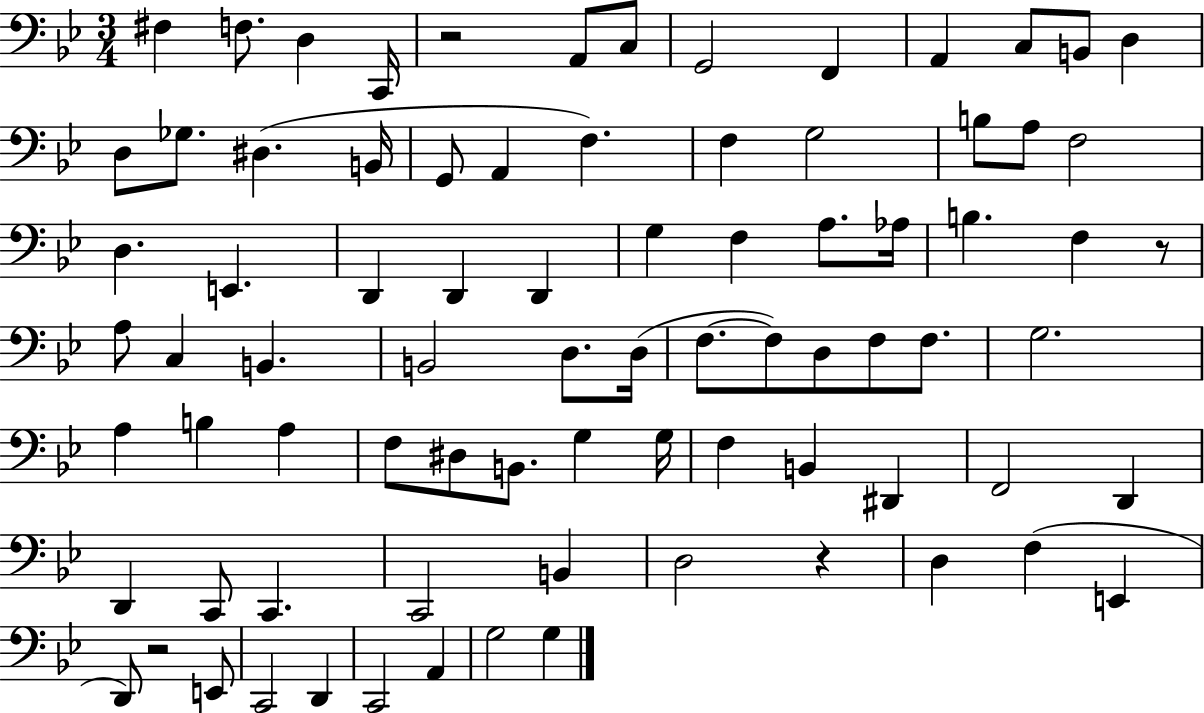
{
  \clef bass
  \numericTimeSignature
  \time 3/4
  \key bes \major
  fis4 f8. d4 c,16 | r2 a,8 c8 | g,2 f,4 | a,4 c8 b,8 d4 | \break d8 ges8. dis4.( b,16 | g,8 a,4 f4.) | f4 g2 | b8 a8 f2 | \break d4. e,4. | d,4 d,4 d,4 | g4 f4 a8. aes16 | b4. f4 r8 | \break a8 c4 b,4. | b,2 d8. d16( | f8.~ f8) d8 f8 f8. | g2. | \break a4 b4 a4 | f8 dis8 b,8. g4 g16 | f4 b,4 dis,4 | f,2 d,4 | \break d,4 c,8 c,4. | c,2 b,4 | d2 r4 | d4 f4( e,4 | \break d,8) r2 e,8 | c,2 d,4 | c,2 a,4 | g2 g4 | \break \bar "|."
}